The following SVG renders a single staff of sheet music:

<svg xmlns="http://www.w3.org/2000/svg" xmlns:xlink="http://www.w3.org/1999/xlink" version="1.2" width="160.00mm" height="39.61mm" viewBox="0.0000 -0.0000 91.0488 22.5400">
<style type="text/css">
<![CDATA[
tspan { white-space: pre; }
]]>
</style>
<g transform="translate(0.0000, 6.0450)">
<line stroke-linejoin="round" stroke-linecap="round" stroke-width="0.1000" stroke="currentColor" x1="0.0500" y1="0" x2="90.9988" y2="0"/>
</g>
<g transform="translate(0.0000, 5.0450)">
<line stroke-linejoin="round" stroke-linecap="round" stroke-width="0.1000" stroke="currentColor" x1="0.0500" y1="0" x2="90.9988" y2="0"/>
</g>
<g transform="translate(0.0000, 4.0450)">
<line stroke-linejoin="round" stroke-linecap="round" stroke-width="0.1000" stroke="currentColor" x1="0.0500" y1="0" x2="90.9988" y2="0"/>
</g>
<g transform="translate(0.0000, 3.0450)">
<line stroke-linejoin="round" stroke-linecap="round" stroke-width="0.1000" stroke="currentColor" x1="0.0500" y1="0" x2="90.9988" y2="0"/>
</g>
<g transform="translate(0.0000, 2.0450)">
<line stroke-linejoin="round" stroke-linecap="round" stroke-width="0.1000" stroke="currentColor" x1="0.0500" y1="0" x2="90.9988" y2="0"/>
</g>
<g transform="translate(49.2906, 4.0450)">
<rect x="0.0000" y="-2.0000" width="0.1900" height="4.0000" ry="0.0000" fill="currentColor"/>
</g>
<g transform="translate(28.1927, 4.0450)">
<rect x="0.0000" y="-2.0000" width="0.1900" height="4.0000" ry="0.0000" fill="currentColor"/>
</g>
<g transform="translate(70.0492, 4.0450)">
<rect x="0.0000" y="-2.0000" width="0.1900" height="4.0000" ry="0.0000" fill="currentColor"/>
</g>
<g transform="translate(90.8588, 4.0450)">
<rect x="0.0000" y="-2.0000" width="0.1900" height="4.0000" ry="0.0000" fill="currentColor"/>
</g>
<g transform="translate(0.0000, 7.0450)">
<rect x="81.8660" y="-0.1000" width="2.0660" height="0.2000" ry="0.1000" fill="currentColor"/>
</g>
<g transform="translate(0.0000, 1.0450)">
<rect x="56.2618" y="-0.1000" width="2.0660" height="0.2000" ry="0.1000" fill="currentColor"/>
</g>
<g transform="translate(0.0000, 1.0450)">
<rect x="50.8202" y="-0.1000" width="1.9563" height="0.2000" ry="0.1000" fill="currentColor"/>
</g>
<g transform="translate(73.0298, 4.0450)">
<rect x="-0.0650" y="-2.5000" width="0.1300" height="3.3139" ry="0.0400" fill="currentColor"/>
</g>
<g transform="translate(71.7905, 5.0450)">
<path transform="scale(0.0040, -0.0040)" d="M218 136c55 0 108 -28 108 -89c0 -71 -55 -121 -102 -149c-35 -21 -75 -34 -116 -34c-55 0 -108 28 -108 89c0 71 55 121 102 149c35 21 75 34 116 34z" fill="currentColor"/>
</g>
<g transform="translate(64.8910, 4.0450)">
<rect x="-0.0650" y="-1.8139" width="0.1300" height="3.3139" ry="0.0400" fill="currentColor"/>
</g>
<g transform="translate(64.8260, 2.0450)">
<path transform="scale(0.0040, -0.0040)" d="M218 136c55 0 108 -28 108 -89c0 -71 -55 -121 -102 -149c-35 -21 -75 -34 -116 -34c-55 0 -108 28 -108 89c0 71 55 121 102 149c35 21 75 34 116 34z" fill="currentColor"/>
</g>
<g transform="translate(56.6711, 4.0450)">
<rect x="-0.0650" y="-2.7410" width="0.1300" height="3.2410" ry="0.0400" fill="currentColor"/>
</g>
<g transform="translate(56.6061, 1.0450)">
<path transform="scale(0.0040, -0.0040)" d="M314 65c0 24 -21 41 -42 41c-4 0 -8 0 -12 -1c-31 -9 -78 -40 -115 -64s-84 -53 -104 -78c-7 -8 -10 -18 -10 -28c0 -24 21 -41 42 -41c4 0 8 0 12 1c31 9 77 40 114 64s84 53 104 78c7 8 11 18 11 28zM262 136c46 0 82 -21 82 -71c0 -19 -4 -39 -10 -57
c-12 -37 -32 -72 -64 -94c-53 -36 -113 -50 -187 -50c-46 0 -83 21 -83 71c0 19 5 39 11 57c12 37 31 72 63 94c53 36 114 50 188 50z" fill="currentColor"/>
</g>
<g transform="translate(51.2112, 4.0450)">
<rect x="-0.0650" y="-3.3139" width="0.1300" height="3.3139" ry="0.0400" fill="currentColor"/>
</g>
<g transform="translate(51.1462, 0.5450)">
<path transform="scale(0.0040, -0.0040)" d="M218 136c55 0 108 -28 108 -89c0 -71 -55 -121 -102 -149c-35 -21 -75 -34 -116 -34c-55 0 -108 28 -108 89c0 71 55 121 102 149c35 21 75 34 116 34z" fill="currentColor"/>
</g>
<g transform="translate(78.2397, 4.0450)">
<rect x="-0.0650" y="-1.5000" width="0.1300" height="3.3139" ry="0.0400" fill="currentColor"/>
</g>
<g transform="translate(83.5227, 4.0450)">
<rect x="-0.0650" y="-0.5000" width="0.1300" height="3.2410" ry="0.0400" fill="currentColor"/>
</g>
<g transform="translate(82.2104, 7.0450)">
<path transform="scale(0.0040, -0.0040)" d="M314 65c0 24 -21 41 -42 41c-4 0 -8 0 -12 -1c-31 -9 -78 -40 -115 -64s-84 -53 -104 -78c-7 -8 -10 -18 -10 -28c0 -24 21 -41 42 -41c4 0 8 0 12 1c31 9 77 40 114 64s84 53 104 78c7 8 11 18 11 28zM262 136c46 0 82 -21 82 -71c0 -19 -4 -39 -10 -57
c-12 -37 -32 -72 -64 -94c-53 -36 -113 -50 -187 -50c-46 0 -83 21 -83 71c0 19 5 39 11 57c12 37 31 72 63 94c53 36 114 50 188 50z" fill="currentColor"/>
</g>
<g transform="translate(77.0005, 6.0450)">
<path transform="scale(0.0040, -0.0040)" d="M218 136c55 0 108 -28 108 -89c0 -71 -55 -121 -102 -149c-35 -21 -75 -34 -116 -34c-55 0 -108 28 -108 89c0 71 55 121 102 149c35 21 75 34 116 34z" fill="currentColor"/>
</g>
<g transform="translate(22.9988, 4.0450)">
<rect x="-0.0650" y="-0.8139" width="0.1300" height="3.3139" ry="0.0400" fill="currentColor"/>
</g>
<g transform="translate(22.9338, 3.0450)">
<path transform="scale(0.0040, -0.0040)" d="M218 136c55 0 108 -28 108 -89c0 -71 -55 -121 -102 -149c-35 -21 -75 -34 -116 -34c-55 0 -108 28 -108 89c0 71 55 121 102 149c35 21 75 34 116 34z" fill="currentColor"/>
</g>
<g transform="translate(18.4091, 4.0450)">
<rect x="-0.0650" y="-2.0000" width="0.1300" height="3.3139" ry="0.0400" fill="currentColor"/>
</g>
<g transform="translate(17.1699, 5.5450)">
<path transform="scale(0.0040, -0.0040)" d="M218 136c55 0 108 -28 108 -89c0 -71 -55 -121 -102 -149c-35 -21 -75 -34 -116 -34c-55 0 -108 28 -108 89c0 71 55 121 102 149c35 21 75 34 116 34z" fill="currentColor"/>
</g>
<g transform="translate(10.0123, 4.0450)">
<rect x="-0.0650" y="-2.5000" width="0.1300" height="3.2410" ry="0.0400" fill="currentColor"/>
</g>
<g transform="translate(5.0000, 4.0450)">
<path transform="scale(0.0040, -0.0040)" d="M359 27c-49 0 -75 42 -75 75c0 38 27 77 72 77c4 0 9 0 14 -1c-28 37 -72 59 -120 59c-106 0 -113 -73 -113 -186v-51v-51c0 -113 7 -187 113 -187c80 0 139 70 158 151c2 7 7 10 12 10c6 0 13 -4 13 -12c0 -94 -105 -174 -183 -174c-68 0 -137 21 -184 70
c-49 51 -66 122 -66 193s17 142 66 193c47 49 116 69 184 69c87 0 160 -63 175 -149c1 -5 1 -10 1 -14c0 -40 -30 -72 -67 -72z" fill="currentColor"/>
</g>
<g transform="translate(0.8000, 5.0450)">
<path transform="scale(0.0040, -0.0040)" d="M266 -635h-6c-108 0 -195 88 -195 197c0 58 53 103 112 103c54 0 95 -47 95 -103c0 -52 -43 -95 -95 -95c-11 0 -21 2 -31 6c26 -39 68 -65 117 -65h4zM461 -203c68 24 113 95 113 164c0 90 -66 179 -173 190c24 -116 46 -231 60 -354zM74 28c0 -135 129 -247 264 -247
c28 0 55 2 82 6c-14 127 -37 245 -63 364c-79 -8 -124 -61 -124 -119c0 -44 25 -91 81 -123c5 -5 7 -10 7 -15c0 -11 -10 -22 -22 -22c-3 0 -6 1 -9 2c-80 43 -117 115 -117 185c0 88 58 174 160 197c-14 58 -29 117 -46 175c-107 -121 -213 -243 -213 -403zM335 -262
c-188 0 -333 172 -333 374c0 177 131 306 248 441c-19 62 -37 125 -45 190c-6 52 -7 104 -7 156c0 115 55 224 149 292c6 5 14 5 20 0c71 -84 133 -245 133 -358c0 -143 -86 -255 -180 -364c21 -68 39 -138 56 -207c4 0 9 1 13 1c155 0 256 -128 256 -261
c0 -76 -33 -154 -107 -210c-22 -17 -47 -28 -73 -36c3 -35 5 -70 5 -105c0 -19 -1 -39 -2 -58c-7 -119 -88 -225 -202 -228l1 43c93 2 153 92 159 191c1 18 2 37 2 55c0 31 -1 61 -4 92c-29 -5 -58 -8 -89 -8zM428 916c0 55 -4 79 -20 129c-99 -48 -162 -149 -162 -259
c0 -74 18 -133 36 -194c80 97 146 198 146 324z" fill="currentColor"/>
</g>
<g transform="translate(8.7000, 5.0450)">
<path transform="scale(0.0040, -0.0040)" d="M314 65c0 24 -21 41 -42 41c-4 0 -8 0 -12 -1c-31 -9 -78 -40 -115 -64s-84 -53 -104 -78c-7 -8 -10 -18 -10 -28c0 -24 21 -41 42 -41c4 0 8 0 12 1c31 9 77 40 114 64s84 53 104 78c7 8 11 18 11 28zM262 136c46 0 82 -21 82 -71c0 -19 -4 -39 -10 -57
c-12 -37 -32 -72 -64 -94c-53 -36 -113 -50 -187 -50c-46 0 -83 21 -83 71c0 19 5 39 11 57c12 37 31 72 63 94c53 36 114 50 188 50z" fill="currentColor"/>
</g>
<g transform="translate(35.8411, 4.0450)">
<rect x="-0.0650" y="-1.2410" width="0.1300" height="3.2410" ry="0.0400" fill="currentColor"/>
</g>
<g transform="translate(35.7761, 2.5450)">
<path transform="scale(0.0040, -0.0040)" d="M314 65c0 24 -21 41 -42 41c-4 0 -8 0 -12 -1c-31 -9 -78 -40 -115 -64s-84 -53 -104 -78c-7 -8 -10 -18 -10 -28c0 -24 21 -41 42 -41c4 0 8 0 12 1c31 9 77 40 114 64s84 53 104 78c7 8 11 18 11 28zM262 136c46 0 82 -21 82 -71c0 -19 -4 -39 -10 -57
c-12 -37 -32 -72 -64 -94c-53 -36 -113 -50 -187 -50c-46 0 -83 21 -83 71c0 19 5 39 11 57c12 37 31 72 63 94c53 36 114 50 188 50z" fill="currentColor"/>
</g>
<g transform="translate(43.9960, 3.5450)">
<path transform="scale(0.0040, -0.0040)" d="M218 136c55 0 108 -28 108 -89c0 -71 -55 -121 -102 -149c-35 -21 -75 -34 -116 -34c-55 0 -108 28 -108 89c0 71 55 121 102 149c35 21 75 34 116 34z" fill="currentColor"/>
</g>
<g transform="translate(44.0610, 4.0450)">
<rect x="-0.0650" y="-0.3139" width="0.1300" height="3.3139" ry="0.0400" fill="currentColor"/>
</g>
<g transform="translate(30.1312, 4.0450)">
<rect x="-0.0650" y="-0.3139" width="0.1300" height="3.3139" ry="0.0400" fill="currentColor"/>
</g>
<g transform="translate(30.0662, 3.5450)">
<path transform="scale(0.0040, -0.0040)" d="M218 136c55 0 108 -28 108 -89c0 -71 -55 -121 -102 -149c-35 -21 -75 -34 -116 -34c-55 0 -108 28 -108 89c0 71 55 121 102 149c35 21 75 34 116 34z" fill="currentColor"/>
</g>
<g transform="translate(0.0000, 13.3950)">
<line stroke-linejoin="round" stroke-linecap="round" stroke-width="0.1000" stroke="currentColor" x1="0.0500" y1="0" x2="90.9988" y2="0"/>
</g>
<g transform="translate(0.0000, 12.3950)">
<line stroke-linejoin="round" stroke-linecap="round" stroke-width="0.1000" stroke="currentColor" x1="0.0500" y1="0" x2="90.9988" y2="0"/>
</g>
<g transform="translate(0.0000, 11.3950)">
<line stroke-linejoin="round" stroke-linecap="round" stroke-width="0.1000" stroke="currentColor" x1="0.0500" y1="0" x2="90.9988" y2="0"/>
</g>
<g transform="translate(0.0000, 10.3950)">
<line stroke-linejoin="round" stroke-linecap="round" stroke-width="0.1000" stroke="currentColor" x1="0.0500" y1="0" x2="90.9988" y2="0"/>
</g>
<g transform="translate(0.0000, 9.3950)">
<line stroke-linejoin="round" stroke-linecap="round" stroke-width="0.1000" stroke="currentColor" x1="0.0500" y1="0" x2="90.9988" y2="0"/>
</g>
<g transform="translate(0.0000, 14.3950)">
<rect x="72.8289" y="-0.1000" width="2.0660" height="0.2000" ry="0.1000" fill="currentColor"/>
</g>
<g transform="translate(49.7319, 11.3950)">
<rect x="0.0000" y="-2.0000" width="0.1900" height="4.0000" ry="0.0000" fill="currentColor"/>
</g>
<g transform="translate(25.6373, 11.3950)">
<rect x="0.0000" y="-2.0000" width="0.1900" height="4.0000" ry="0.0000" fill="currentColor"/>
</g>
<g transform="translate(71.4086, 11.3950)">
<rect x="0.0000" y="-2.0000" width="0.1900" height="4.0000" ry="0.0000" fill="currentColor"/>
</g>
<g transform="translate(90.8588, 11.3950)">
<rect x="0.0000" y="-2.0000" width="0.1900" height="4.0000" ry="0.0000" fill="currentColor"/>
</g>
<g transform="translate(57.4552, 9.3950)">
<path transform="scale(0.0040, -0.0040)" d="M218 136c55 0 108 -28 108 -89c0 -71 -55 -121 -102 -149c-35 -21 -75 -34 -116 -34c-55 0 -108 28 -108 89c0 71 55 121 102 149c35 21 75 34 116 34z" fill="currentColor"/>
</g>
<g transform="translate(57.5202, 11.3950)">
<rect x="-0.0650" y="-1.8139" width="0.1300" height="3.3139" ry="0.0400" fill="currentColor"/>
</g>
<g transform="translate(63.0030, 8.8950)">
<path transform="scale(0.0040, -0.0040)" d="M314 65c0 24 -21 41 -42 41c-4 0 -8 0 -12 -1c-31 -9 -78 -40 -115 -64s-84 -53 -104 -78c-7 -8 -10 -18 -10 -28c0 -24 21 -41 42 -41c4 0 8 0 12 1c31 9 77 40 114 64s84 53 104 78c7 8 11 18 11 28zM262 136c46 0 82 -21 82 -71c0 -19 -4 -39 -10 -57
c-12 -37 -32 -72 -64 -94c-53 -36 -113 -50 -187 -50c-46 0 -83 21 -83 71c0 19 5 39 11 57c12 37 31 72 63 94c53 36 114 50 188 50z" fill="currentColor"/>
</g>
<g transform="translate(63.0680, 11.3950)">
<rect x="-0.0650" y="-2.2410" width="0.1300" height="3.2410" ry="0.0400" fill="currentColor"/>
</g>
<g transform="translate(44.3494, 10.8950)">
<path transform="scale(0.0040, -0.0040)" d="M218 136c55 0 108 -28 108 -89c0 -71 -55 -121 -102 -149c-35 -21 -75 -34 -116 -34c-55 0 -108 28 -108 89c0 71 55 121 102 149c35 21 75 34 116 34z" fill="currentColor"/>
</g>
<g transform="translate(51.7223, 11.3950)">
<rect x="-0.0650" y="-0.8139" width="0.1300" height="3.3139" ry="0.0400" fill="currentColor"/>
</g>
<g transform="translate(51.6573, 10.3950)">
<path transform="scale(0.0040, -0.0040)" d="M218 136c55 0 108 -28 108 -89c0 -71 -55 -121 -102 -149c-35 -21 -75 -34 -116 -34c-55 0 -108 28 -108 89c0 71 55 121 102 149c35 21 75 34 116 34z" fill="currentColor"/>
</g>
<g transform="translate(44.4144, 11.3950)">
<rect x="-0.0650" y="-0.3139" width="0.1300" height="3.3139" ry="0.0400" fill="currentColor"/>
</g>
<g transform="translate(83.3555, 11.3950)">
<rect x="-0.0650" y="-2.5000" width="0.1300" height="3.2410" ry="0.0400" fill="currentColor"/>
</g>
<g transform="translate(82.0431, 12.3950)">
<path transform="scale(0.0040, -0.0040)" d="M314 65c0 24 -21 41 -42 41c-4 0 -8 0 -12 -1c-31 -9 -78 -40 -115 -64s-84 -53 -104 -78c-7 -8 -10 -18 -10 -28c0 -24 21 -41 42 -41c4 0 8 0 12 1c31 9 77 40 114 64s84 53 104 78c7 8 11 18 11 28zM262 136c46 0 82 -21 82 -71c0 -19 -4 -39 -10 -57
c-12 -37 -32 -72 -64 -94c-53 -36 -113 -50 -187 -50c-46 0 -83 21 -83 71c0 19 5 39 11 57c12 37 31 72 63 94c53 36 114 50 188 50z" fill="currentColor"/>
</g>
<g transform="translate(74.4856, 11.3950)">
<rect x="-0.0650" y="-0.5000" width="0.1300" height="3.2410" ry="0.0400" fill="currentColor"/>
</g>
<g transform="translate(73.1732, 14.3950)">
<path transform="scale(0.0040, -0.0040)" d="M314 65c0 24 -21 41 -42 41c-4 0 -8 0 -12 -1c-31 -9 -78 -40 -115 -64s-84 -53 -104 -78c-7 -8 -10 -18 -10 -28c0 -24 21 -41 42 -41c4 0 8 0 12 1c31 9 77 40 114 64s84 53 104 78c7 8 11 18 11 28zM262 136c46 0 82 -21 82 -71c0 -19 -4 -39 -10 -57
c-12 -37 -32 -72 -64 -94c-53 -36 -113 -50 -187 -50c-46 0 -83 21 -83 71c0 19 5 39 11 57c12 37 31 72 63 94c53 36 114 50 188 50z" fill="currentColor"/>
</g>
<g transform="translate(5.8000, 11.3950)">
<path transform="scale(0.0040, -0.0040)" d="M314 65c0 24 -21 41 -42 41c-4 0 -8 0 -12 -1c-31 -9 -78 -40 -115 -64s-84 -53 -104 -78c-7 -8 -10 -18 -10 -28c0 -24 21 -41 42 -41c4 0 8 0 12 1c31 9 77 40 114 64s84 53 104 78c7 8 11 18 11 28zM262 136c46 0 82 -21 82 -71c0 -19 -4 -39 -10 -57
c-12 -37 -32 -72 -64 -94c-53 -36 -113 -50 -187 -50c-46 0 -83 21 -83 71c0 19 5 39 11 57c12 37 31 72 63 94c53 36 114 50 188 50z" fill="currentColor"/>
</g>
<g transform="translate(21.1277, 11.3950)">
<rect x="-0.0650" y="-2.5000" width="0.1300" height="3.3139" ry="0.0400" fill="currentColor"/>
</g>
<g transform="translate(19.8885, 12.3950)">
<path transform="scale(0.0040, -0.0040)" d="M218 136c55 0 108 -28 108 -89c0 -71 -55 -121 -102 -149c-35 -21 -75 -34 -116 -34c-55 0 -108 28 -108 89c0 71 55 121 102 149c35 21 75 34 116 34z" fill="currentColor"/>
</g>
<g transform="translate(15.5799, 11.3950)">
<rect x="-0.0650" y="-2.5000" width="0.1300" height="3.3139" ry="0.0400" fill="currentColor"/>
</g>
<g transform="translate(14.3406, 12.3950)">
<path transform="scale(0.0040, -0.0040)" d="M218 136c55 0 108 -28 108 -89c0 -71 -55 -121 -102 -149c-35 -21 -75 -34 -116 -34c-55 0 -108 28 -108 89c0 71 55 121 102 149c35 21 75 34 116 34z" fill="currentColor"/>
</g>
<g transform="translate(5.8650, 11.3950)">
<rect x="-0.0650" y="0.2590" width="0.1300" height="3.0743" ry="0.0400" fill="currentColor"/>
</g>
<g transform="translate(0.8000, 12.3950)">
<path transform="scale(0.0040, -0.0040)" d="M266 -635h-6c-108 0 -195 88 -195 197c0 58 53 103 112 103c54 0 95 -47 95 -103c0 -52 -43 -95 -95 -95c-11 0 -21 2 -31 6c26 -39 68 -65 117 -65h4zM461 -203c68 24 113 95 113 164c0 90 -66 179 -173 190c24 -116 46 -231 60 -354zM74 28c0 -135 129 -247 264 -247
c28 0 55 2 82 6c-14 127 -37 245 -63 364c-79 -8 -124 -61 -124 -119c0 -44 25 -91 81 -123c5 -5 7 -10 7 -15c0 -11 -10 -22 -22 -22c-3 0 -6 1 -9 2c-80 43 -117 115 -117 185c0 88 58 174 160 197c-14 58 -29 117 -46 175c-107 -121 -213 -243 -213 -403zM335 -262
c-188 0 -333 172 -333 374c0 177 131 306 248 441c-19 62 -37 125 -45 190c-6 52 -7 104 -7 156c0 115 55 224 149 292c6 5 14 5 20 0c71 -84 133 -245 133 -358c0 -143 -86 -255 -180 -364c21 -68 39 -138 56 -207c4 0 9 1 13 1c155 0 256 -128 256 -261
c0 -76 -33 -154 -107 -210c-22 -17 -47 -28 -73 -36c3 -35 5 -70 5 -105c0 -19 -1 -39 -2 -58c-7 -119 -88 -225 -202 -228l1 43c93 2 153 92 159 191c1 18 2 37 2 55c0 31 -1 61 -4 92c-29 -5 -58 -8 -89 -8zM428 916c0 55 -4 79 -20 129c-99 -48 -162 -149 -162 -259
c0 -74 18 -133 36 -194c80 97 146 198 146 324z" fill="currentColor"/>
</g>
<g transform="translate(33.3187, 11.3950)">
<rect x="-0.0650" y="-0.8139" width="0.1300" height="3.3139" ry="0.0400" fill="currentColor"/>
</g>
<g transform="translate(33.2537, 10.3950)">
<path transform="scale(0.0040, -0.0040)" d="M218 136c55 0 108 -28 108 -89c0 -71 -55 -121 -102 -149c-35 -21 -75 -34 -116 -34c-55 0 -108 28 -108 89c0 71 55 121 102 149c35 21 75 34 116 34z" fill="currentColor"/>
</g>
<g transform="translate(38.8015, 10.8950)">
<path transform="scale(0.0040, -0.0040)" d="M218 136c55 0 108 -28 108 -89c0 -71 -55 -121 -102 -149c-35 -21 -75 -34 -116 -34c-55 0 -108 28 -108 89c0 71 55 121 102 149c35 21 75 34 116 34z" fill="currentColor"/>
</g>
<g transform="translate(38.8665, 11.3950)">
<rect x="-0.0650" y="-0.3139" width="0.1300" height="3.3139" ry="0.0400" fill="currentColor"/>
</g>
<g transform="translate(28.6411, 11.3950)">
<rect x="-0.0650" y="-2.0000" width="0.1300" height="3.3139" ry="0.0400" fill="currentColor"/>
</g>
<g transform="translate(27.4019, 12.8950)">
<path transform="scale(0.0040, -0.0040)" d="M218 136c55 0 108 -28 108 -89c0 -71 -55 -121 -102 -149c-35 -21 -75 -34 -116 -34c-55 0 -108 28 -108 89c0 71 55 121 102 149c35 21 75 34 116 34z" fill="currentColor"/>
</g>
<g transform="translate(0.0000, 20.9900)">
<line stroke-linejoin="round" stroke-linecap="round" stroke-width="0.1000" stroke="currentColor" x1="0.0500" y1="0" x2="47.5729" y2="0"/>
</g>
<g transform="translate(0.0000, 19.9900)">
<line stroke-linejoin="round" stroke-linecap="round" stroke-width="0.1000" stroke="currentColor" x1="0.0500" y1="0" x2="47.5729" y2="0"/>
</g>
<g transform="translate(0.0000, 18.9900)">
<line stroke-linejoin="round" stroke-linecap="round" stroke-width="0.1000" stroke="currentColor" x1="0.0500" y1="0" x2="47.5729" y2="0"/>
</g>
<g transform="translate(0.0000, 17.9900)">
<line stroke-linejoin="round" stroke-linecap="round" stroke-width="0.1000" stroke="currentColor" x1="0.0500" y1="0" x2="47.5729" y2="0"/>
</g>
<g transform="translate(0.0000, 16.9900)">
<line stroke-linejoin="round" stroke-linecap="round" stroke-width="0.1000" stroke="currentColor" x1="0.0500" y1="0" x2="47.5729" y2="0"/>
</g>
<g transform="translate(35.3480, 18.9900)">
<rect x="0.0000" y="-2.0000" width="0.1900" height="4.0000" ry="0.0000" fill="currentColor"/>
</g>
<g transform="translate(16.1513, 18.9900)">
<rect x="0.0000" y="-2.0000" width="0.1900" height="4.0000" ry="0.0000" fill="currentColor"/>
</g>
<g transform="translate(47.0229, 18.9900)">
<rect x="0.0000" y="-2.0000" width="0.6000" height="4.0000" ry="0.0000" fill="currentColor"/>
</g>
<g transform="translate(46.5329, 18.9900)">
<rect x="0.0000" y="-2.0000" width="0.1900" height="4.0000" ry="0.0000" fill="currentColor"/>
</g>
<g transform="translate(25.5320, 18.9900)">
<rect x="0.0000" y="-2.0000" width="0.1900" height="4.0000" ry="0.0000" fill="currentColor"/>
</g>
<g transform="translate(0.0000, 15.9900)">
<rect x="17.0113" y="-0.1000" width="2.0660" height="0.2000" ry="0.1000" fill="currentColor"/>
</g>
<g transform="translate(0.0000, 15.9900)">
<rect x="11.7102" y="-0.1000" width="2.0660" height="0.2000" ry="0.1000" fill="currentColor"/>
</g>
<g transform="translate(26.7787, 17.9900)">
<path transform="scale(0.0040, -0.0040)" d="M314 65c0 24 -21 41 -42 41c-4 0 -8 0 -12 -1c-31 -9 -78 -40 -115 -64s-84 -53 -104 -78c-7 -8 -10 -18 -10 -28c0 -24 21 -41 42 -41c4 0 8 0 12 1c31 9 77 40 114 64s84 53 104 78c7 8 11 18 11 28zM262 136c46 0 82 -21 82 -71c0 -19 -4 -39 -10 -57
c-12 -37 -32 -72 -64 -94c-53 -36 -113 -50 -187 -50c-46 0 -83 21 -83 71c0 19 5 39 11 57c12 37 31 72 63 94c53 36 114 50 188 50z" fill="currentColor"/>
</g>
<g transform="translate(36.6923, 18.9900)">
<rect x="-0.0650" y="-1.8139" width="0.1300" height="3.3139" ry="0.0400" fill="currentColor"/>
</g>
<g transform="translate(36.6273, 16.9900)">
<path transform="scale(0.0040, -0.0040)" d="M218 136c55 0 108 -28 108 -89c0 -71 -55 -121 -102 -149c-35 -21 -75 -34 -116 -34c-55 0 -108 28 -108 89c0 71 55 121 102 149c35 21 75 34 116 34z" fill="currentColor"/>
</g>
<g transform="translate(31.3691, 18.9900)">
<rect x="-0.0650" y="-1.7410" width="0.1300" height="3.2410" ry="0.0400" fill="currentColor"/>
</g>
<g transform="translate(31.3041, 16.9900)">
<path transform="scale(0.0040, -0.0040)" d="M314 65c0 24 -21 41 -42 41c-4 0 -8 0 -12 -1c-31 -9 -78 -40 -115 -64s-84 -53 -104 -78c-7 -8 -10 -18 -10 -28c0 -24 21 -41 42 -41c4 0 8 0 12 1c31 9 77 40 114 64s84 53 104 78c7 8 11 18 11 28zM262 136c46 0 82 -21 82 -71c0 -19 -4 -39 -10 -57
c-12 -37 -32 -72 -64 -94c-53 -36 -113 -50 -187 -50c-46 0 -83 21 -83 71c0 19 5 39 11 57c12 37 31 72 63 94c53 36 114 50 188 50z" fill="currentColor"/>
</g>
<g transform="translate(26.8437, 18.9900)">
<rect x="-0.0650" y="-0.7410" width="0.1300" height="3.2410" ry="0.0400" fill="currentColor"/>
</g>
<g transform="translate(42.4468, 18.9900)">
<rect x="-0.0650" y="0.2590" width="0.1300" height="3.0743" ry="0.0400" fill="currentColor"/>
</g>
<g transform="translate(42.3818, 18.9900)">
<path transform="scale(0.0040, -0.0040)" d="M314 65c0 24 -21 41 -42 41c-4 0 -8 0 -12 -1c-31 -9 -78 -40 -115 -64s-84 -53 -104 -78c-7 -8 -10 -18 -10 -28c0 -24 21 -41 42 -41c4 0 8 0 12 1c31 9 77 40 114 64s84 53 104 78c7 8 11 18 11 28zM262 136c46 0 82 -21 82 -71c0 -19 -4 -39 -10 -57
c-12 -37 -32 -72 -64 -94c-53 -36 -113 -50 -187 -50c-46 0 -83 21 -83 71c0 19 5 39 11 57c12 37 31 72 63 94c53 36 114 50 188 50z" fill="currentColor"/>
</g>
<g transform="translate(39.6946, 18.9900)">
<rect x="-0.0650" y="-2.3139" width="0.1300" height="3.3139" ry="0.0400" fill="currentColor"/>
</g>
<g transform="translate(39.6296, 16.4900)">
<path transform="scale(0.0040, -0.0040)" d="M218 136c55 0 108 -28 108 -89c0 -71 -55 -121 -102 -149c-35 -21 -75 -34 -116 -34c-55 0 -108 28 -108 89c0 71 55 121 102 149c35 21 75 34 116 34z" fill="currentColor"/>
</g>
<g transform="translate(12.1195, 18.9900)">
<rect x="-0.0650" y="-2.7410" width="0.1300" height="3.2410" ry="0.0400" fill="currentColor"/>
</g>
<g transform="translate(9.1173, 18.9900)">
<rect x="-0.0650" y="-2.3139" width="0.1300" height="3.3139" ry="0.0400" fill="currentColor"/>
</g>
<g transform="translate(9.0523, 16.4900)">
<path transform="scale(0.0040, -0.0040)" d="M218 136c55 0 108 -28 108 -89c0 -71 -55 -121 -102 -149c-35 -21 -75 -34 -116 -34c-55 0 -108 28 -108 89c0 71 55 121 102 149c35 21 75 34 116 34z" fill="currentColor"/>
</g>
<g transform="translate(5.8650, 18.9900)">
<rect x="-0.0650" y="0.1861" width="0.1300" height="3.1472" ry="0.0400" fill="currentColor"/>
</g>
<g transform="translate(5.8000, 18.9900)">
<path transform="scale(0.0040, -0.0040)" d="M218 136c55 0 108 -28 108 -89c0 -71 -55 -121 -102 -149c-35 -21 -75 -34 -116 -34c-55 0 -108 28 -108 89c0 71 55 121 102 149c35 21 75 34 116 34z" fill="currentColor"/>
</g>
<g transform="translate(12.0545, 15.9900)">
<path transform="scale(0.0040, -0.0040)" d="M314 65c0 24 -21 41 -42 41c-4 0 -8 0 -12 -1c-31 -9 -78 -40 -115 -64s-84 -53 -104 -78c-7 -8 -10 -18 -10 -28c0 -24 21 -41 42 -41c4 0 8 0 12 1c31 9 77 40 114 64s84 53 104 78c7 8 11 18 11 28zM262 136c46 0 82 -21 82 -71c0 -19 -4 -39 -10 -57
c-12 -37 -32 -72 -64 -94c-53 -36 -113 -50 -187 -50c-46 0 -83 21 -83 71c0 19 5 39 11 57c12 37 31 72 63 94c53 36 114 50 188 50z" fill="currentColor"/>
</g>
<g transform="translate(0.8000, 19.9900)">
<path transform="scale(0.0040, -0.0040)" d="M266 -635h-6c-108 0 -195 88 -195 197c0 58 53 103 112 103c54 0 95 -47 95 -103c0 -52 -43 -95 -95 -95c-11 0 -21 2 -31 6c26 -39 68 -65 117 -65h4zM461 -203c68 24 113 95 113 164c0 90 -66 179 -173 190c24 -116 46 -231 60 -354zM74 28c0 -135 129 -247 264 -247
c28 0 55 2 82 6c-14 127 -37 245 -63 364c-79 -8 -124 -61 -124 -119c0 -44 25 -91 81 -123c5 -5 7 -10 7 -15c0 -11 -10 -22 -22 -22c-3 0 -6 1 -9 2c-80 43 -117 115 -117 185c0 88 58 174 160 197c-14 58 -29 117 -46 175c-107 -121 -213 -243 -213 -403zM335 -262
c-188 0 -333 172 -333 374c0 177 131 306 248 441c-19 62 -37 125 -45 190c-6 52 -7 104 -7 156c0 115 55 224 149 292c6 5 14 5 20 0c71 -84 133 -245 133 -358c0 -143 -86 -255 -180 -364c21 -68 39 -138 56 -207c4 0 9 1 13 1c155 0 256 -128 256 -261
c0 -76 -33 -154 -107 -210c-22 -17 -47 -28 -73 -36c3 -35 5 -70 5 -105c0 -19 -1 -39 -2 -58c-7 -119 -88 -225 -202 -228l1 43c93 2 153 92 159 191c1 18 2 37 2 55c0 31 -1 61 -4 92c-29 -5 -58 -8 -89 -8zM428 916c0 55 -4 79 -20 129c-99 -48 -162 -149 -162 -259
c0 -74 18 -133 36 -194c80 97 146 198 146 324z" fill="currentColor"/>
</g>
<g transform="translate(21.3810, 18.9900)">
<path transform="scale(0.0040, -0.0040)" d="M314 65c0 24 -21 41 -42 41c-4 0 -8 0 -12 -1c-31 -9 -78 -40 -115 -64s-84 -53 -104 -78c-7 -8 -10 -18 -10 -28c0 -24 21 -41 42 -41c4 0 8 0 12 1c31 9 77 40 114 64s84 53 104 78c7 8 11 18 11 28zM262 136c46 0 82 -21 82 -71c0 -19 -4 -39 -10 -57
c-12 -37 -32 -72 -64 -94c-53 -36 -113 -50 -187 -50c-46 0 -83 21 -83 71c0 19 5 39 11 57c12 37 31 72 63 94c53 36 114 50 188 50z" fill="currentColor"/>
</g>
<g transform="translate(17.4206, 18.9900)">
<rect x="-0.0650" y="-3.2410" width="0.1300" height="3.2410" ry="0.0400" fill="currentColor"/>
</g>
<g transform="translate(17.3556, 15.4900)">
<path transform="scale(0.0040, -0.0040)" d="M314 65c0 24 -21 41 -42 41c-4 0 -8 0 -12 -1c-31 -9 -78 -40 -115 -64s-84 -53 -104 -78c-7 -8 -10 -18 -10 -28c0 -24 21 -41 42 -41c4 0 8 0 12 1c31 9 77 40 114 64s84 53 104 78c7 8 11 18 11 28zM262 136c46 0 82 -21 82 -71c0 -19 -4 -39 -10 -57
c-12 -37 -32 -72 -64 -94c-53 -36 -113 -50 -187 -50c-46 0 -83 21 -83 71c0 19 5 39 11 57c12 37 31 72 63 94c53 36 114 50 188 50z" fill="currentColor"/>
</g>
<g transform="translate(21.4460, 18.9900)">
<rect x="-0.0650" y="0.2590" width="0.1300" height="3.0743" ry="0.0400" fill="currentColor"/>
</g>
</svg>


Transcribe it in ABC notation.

X:1
T:
M:C
L:1/8
K:C
G4 F2 d2 | c2 e4 c2 | b2 a4 f2 | G2 E2 C4 |
B4 G2 G2 | F2 d2 c2 c2 | d2 f2 g4 | C4 G4 |
B2 g2 a4 | b4 B4 | d4 f4 | f2 g2 B4 |]